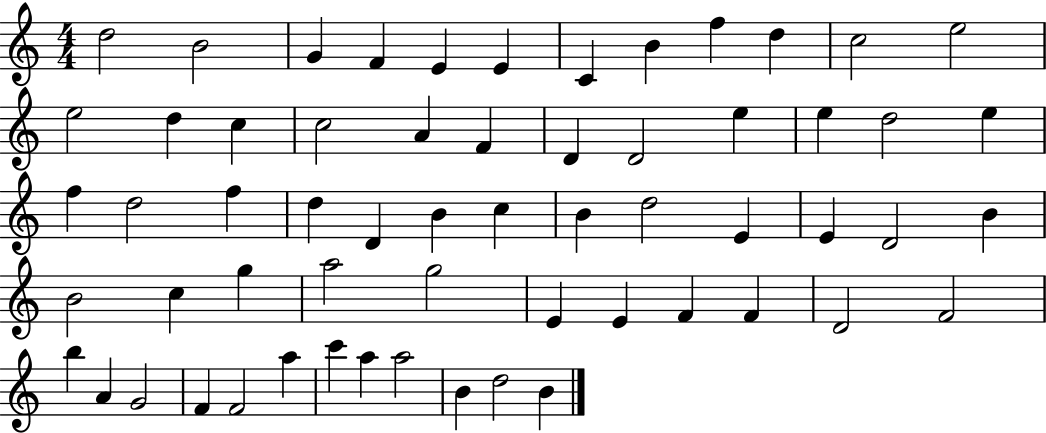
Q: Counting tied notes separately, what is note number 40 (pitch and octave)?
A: G5